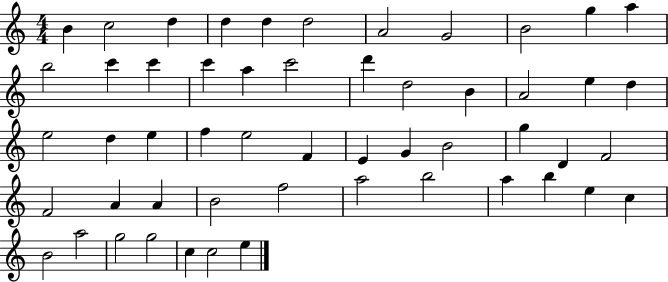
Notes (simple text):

B4/q C5/h D5/q D5/q D5/q D5/h A4/h G4/h B4/h G5/q A5/q B5/h C6/q C6/q C6/q A5/q C6/h D6/q D5/h B4/q A4/h E5/q D5/q E5/h D5/q E5/q F5/q E5/h F4/q E4/q G4/q B4/h G5/q D4/q F4/h F4/h A4/q A4/q B4/h F5/h A5/h B5/h A5/q B5/q E5/q C5/q B4/h A5/h G5/h G5/h C5/q C5/h E5/q